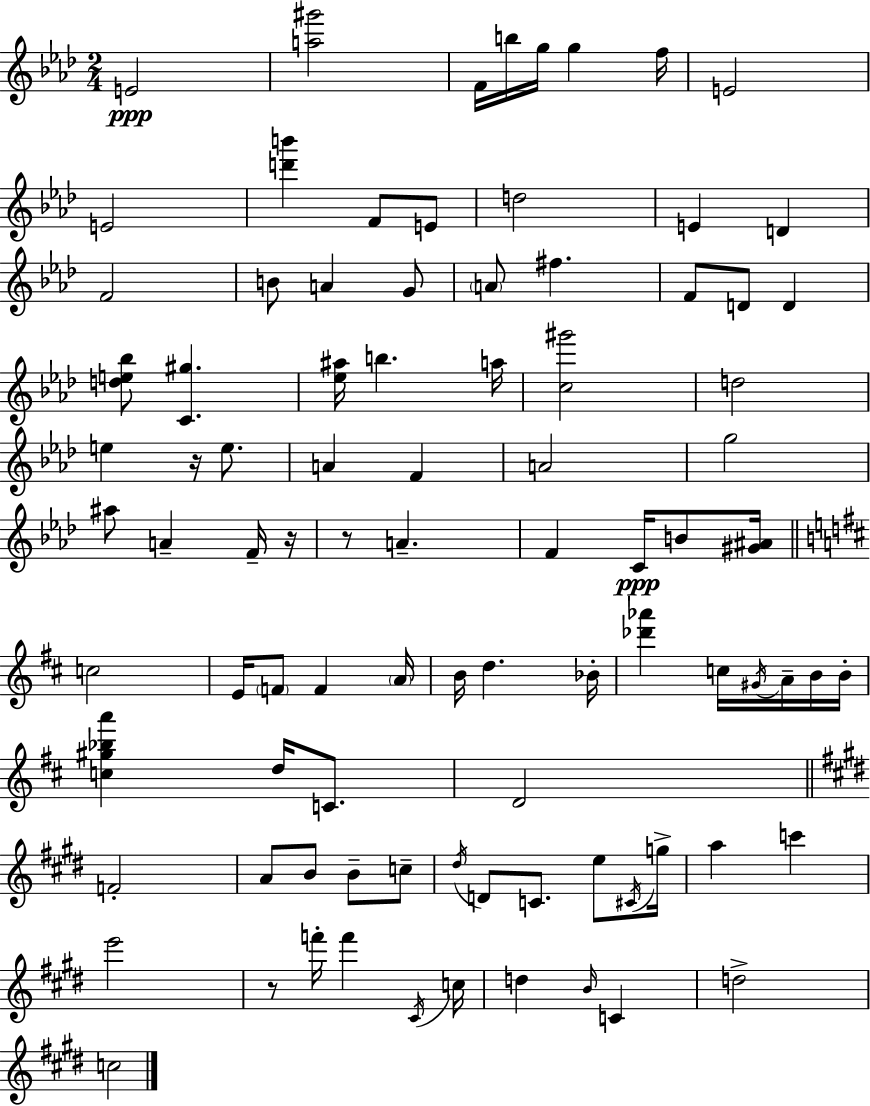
E4/h [A5,G#6]/h F4/s B5/s G5/s G5/q F5/s E4/h E4/h [D6,B6]/q F4/e E4/e D5/h E4/q D4/q F4/h B4/e A4/q G4/e A4/e F#5/q. F4/e D4/e D4/q [D5,E5,Bb5]/e [C4,G#5]/q. [Eb5,A#5]/s B5/q. A5/s [C5,G#6]/h D5/h E5/q R/s E5/e. A4/q F4/q A4/h G5/h A#5/e A4/q F4/s R/s R/e A4/q. F4/q C4/s B4/e [G#4,A#4]/s C5/h E4/s F4/e F4/q A4/s B4/s D5/q. Bb4/s [Db6,Ab6]/q C5/s {G#4/s} A4/s B4/s B4/s [C5,G#5,Bb5,A6]/q D5/s C4/e. D4/h F4/h A4/e B4/e B4/e C5/e {D#5/s} D4/e C4/e. E5/e {C#4/s} G5/s A5/q C6/q E6/h R/e F6/s F6/q {C#4/s} C5/s D5/q {B4/s} C4/q D5/h C5/h